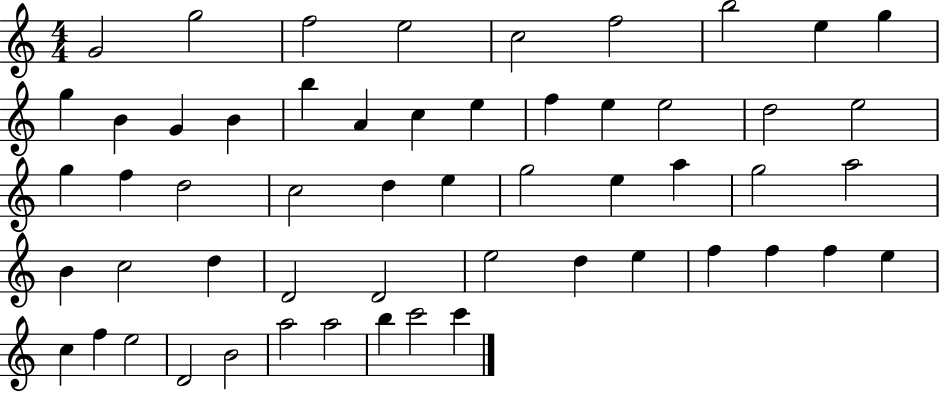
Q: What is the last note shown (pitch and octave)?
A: C6